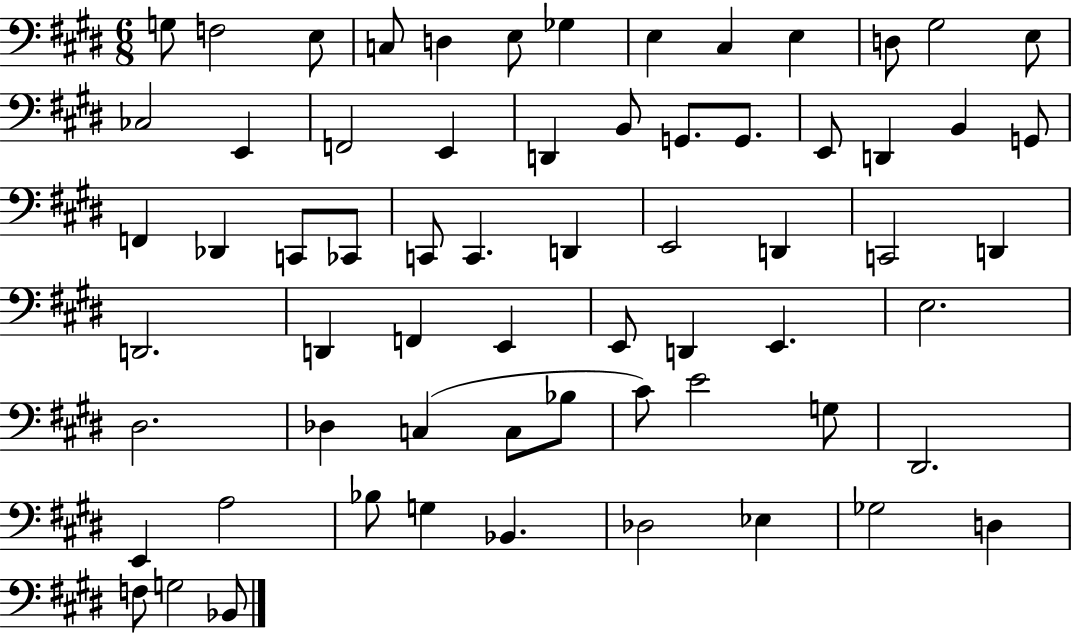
G3/e F3/h E3/e C3/e D3/q E3/e Gb3/q E3/q C#3/q E3/q D3/e G#3/h E3/e Cb3/h E2/q F2/h E2/q D2/q B2/e G2/e. G2/e. E2/e D2/q B2/q G2/e F2/q Db2/q C2/e Cb2/e C2/e C2/q. D2/q E2/h D2/q C2/h D2/q D2/h. D2/q F2/q E2/q E2/e D2/q E2/q. E3/h. D#3/h. Db3/q C3/q C3/e Bb3/e C#4/e E4/h G3/e D#2/h. E2/q A3/h Bb3/e G3/q Bb2/q. Db3/h Eb3/q Gb3/h D3/q F3/e G3/h Bb2/e